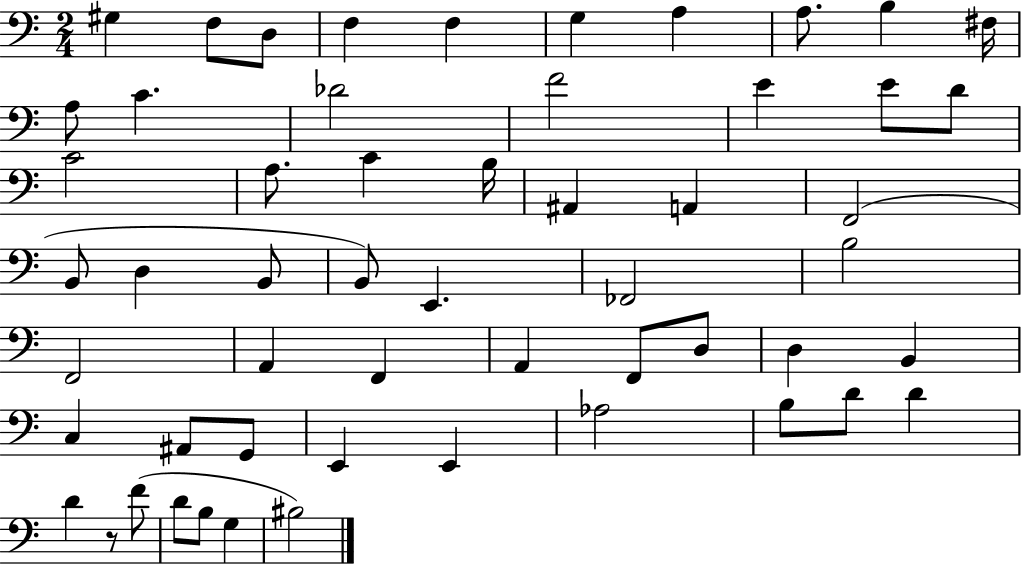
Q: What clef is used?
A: bass